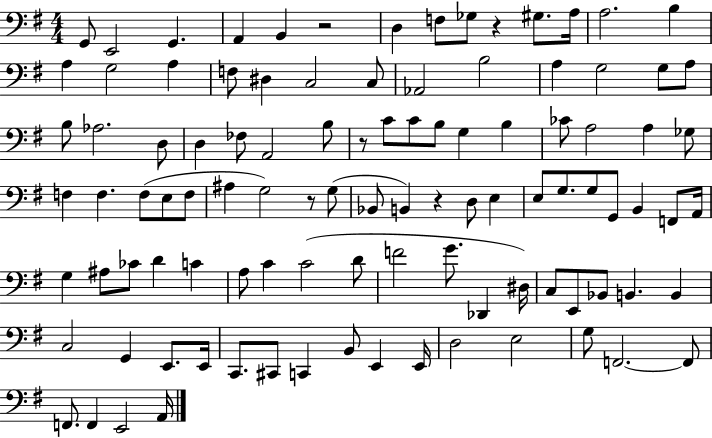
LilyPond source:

{
  \clef bass
  \numericTimeSignature
  \time 4/4
  \key g \major
  g,8 e,2 g,4. | a,4 b,4 r2 | d4 f8 ges8 r4 gis8. a16 | a2. b4 | \break a4 g2 a4 | f8 dis4 c2 c8 | aes,2 b2 | a4 g2 g8 a8 | \break b8 aes2. d8 | d4 fes8 a,2 b8 | r8 c'8 c'8 b8 g4 b4 | ces'8 a2 a4 ges8 | \break f4 f4. f8( e8 f8 | ais4 g2) r8 g8( | bes,8 b,4) r4 d8 e4 | e8 g8. g8 g,8 b,4 f,8 a,16 | \break g4 ais8 ces'8 d'4 c'4 | a8 c'4 c'2( d'8 | f'2 g'8. des,4 dis16) | c8 e,8 bes,8 b,4. b,4 | \break c2 g,4 e,8. e,16 | c,8. cis,8 c,4 b,8 e,4 e,16 | d2 e2 | g8 f,2.~ f,8 | \break f,8. f,4 e,2 a,16 | \bar "|."
}